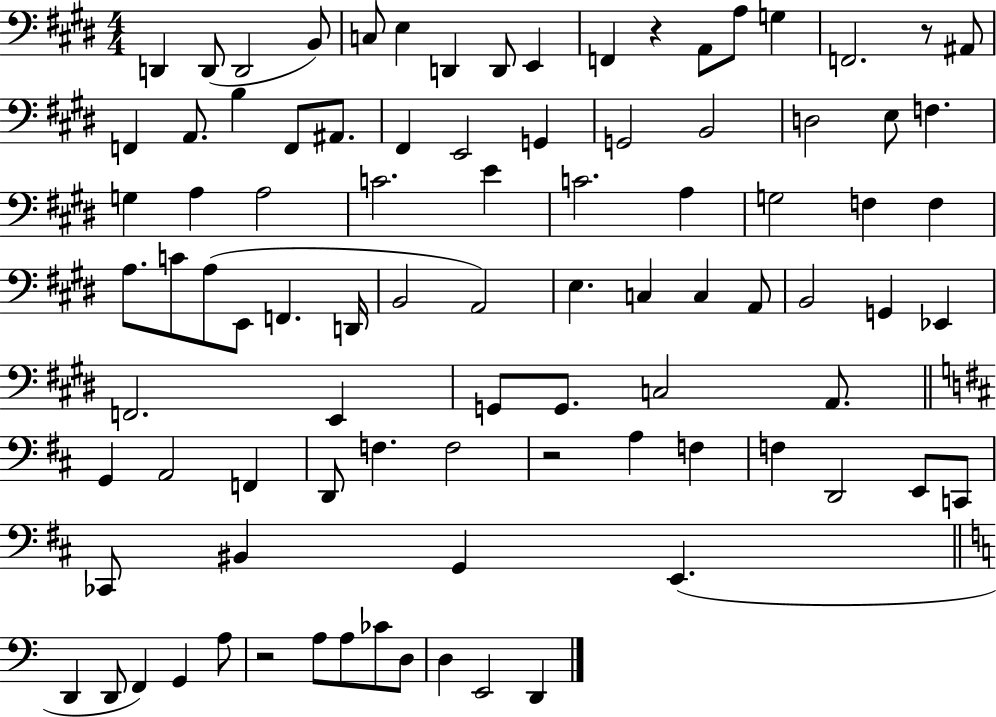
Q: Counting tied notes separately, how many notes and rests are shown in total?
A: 91